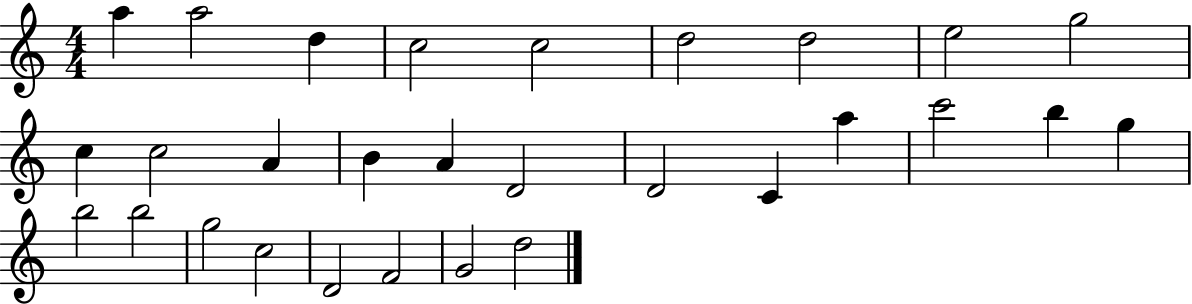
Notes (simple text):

A5/q A5/h D5/q C5/h C5/h D5/h D5/h E5/h G5/h C5/q C5/h A4/q B4/q A4/q D4/h D4/h C4/q A5/q C6/h B5/q G5/q B5/h B5/h G5/h C5/h D4/h F4/h G4/h D5/h